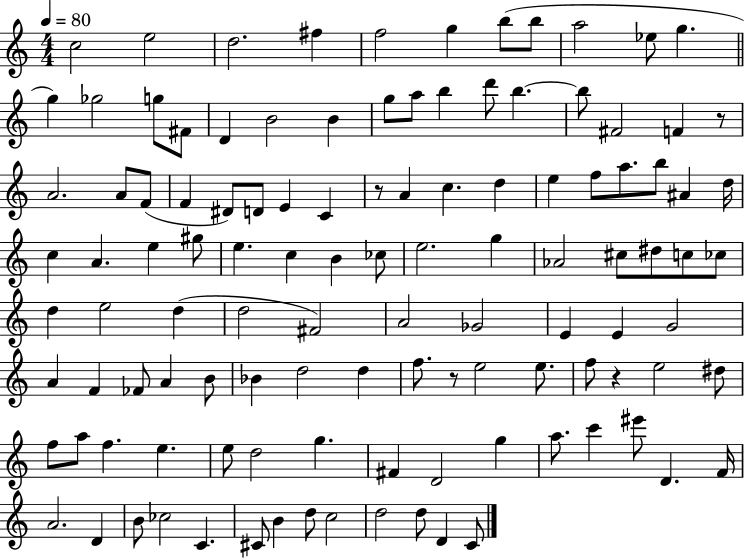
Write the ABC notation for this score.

X:1
T:
M:4/4
L:1/8
Q:1/4=80
K:C
c4 e4 | d6 ^f2 | f4 g2 (b b | a4 _e g3 ||
K:Am
g2) _g4 =g ^F | D2 B4 B2 | g a b2 d' b3- | b ^F4 =F2 z |
A6 A (F | F2 ^D) =D E2 C2 | z A2 c3 d2 | e2 f a3/2 b ^A2 d/2 |
c2 A3 e2 ^g | e3 c2 B2 _c | e6 g2 | _A4 ^c ^d =c _c |
d2 e4 (d2 | d4 ^F4) | A4 _G4 | E2 E2 G4 |
A2 F2 _F A2 B | _B2 d4 d2 | f3/2 z e4 e3/2 | f z2 e4 ^d |
f a f3 e3 | e d4 g3 | ^F2 D4 g2 | a3/2 c'2 ^e' D3 F/2 |
A6 D2 | B _c4 =C3 | ^C B2 d =c4 | d4 d D2 C |]